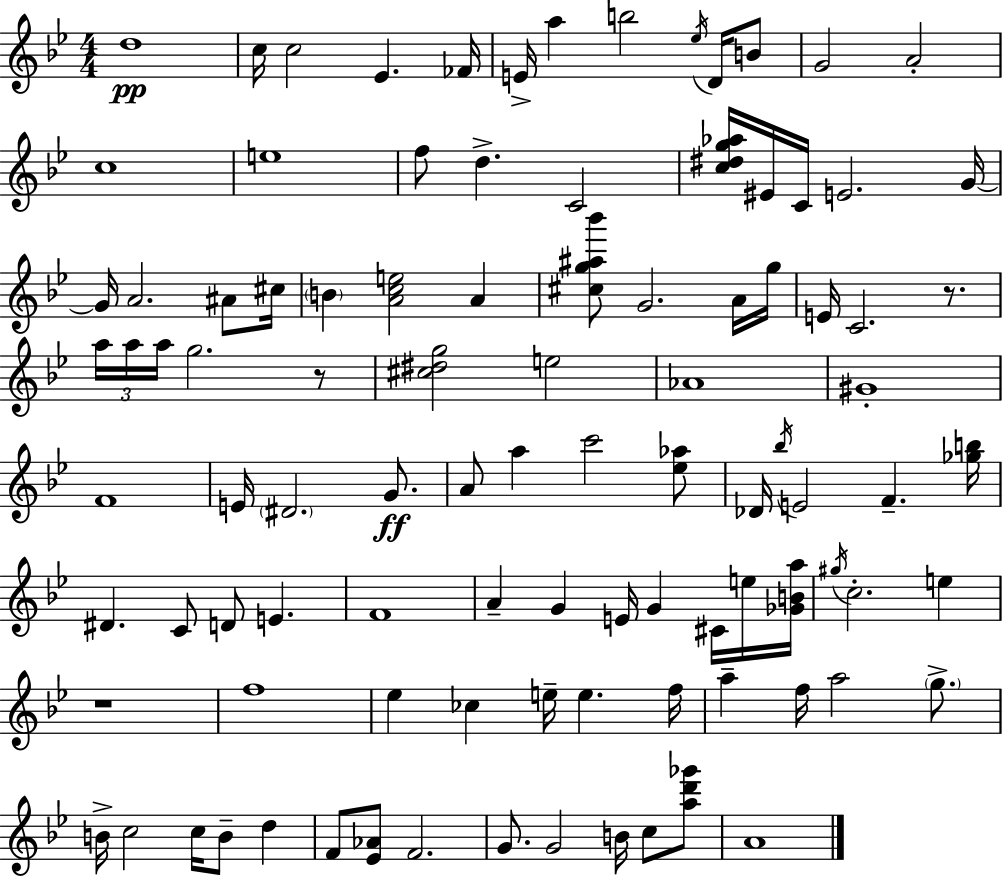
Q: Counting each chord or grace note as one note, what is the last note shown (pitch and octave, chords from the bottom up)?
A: A4